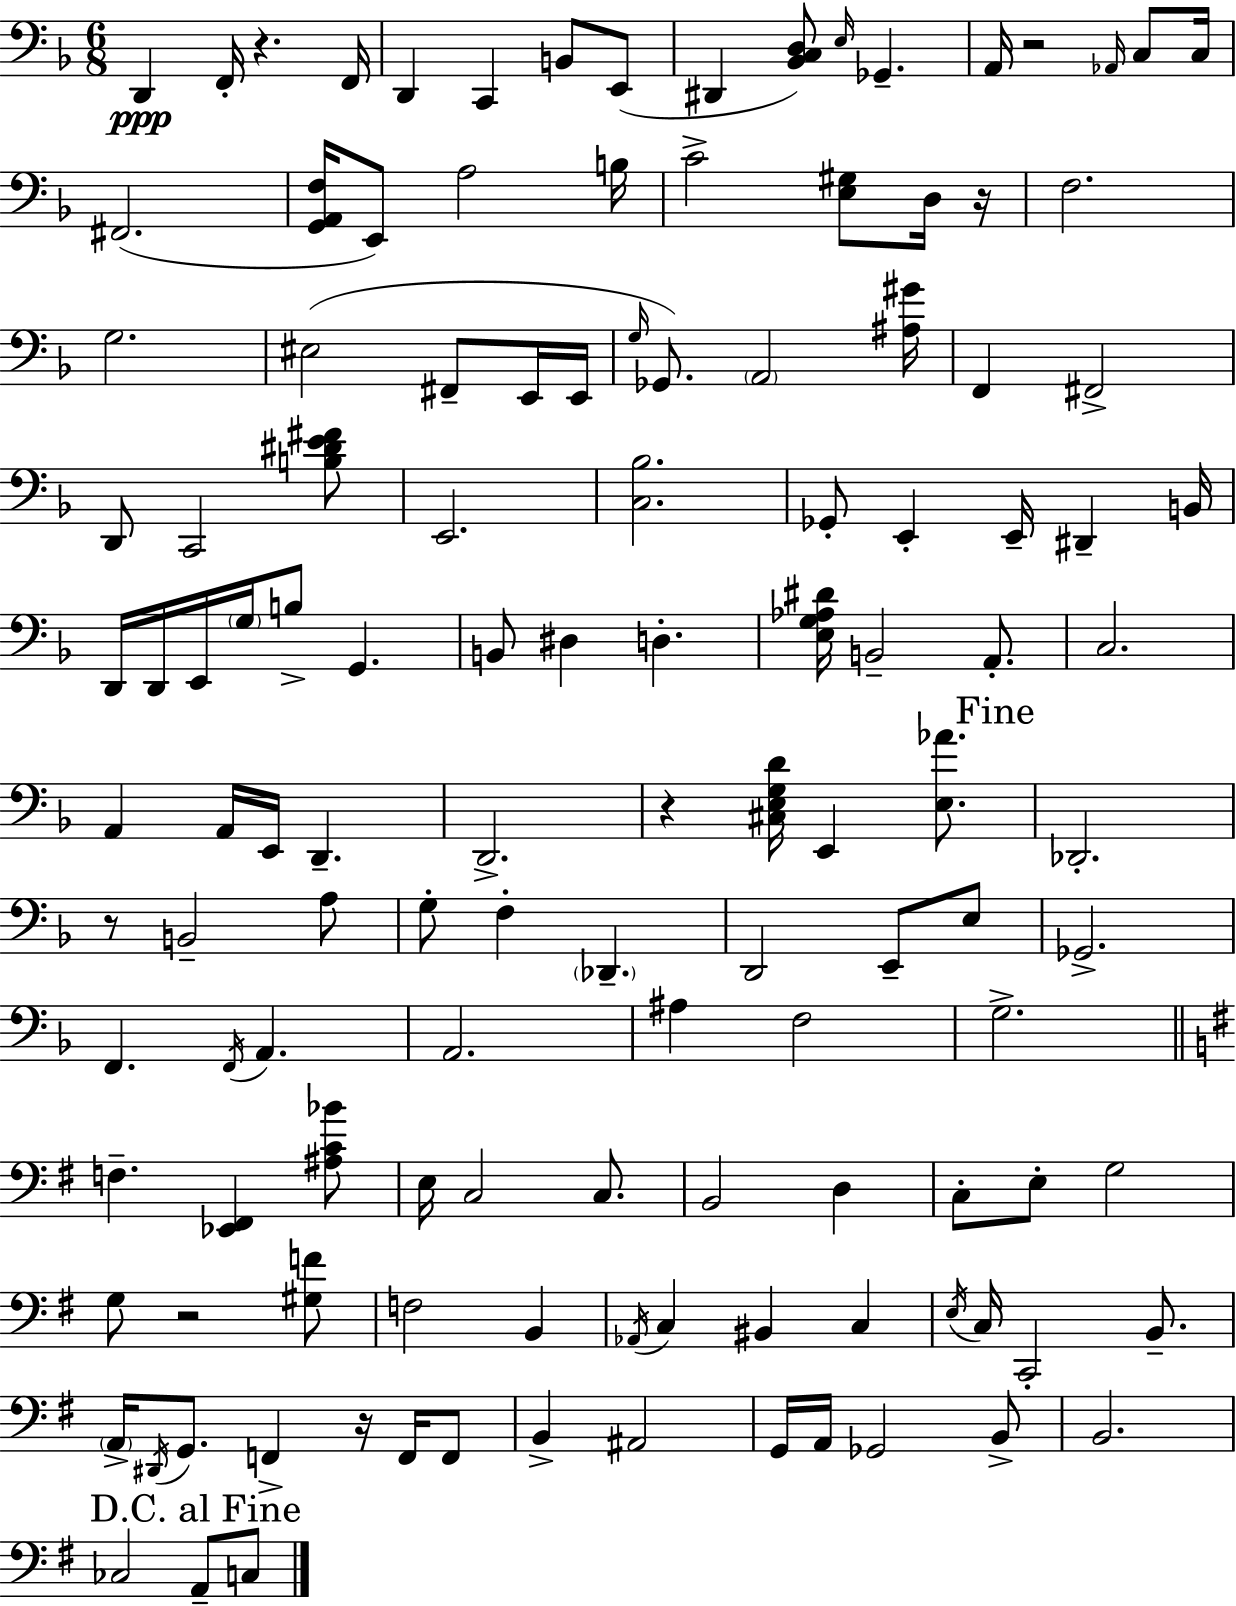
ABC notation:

X:1
T:
M:6/8
L:1/8
K:Dm clef=bass
!ppp!D,,2 .F,,/2 z3 F,,/2 | D,,2 C,,2 =B,, (E,, | ^D,,2 [B,,C,=D,]) {E,/2} !tenuto!_G,,3 | A,,/2 z4 {_A,,/2} C, C,/2 |
(^F,,6 | [G,,A,,F,]/2 E,,) A,4 =B,/2 | !accent!C4 [E,^G,] D,/2 z/2 | F,6 |
G,6 | (^E,4 !tenuto!^F,, =E,,/2 =E,,/2 | {G,/2} _G,,3/2) A,,4 [^A,^G]/2 | F,,2 !accent!^F,,4 |
D,, C,,4 [=B,^DE^F] | E,,6 | [C,B,]6 | ._G,, .E,,2 !tenuto!E,,/2 !tenuto!^D,,2 =B,,/2 |
D,,/2 D,,/2 E,,/2 G,/2 !accent!=B, G,,3 | =B,, ^D,2 .=D,3 | [E,G,_A,^D]/2 !tenuto!=B,,4 .=A,,3/2 | C,6 |
A,,2 A,,/2 E,,/2 !tenuto!D,,3 | !accent!D,,6 | z2 [^C,E,G,D]/2 E,,2 [E,_A]3/2 "^Fine"| ._D,,6 |
z !tenuto!=B,,4 A, | .G, .F,2 !tenuto!_D,,3 | D,,4 !tenuto!E,, E, | !accent!_G,,6 |
F,,3 {/F,,/2} A,,3 | A,,6 | ^A,2 F,4 | !accent!G,6 ||
K:G clef=bass
!tenuto!=F,3 [_E,,^F,,]2 [^A,C_B] | E,/2 C,4 C,3/2 | B,,4 D,2 | .C, .E, G,4 |
G, z4 [^G,=F] | =F,4 B,,2 | {/_A,,/2} C,2 ^B,,2 C,2 | {/E,/2} C,/2 .C,,4 !tenuto!B,,3/2 |
!accent!A,,/2 {/^D,,/2} G,,3/2 !accent!=F,,2 z/2 =F,,/2 =F,, | !accent!B,,2 ^A,,4 | G,,/2 A,,/2 _G,,4 !accent!B,, | B,,6 |
_C,4 !tenuto!A,, =C, "^D.C. al Fine"|]